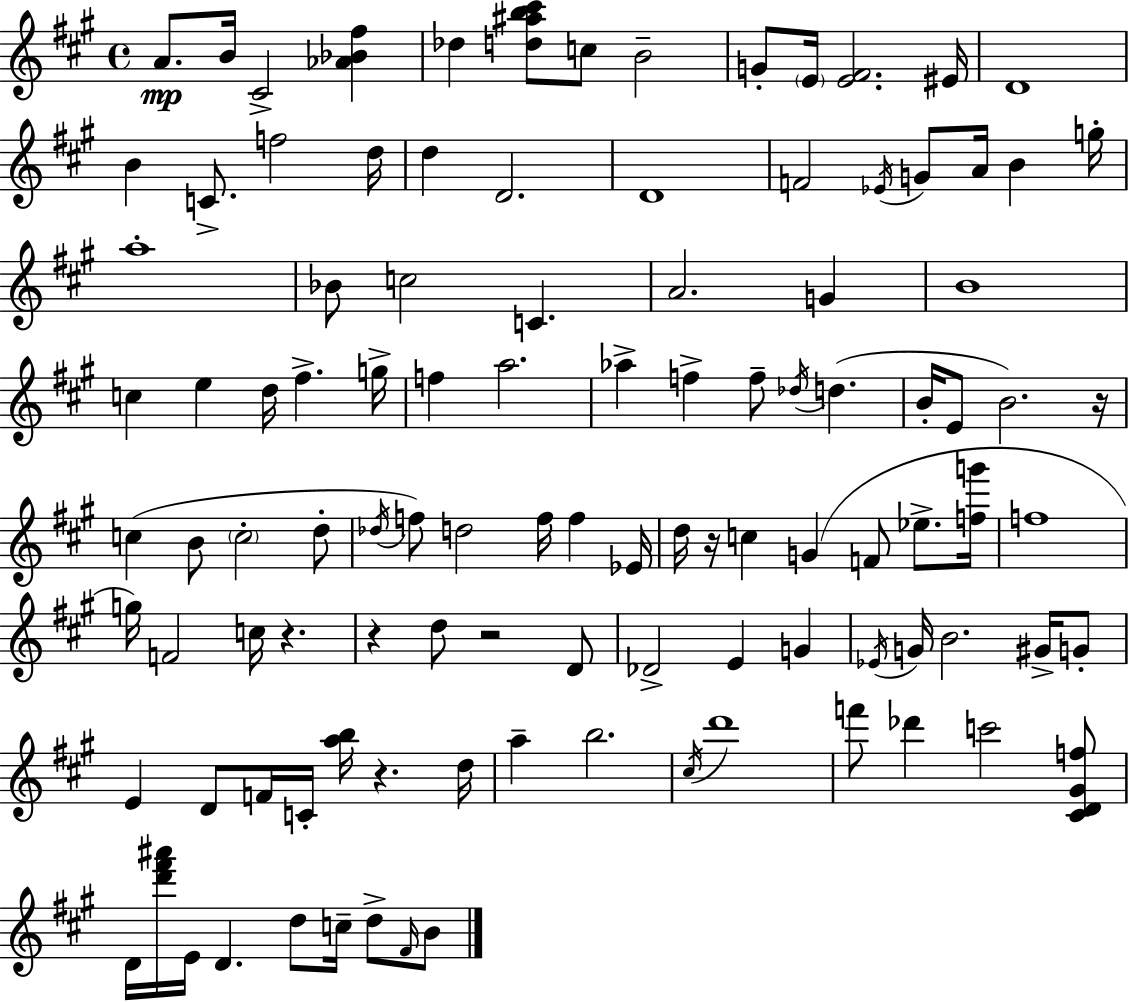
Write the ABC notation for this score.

X:1
T:
M:C
L:1/8
K:A
!mp!A3/2 B/2 !accent!C4 [_A_Bf]2 | _d2 [=d^abc'] =c !tenuto!B4 | .=G E/2 [EF]6 ^E/2 | D8 |
B2 !accent!=C3/2 =f4 d/2 | d2 D6 | D8 | =F4 {/_E/2} =G A/2 B2 .=g/2 |
.a8 | _B =c4 =C3 | A6 =G2 | B8 |
=c2 e2 d/2 !accent!f3 !accent!=g/2 | =f2 a6 | !accent!_a2 !accent!=f2 !tenuto!=f {/_d/2} (=d3 | .B/2 E B6) z/2 |
(=c2 B .=c4 .d | {/_d/2} =f) =d4 =f/2 =f2 _E/2 | d/2 z/2 =c2 (=G2 =F !accent!_e3/2 [=f=g']/2 | =f8 |
=g/2) =F4 =c/2 z3 | z2 d z4 D | !accent!_D4 E2 =G2 | {/_E/2} =G/2 B6 !accent!^G/2 .=G |
E2 D =F/2 .=C/2 [ab]/2 z3 d/2 | !tenuto!a2 b6 | {/c/2} d'8 | =f' _d'2 =c'4 [^C=DG=f] |
D/2 [d'f'^a']/2 E/2 D3 d !tenuto!=c/2 !accent!d {F/2} B |]